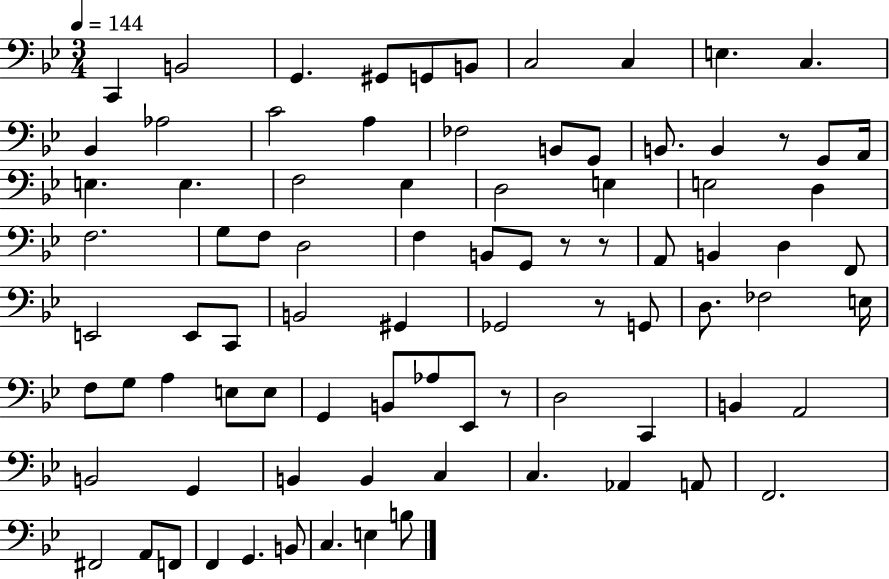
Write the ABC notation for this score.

X:1
T:
M:3/4
L:1/8
Q:1/4=144
K:Bb clef=bass
C,,2 =B,,4 | G,,3 ^G,, =G,, =B,, | C,4 C,2 | =E,3 C,3 |
B,,2 _A,4 | C4 A,2 | _F,4 =B,, G,, | =B,,3/2 =B,,2 z G,, A,,/2 |
=E,3 =E,3 | F,4 E,2 | D,4 =E,2 | =E,4 D,2 |
F,6 | G, F, D,4 | F,2 =B,, G,, z z | A,, =B,,2 D,2 F,, |
=E,,4 =E,, C,, | =B,,4 ^G,,2 | _G,,4 z =G,, | D,3/2 _F,4 =E,/2 |
F, G, A,2 =E, =E, | G,,2 =B,, _A, E,, z | D,4 C,,2 | =B,,2 A,,4 |
=B,,4 G,,2 | =B,,2 =B,,2 C,2 | C,3 _A,,2 =A,, | F,,6 |
^F,,4 A,, =F,, | F,,2 G,,3 =B,, | C,3 =E,2 =B, |]